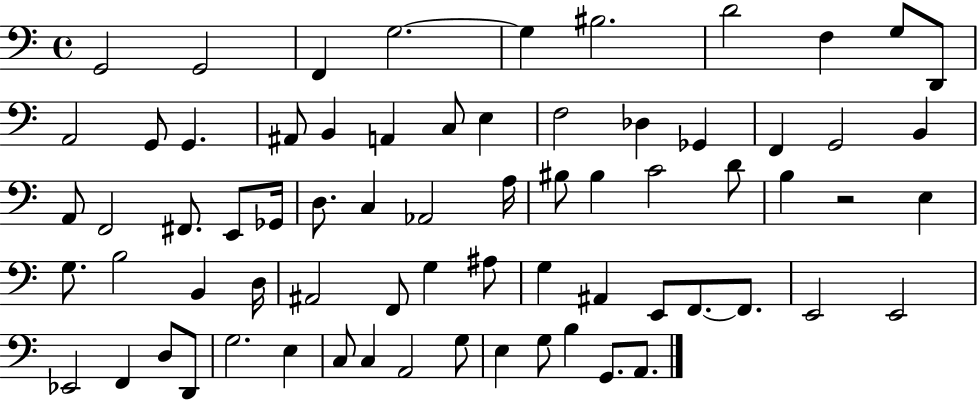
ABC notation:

X:1
T:
M:C
L:1/8
K:C clef=bass
G,,4 G,,4 | F,,2 G,6- | G,2 ^B,6 | D4 F,2 G, D,, |
A,,4 G,, G,,3 | ^A,, B,,2 =A,,2 C, E,2 | F,4 _D,2 _G,,2 | F,,2 G,,4 B,,2 |
A,, F,,4 ^F,,3/2 E,, _G,,/2 | D,3/2 C,2 _A,,4 =A,/2 | ^B, ^B,2 C4 D | B,2 z4 E,2 |
G,3/2 B,4 B,,2 D,/2 | ^A,,4 F,, G,2 ^A, | G,2 ^A,,2 E,, F,,3/2- F,,3/2 | E,,4 E,,4 |
_E,,4 F,,2 D, D,, | G,6 E,2 | C, C,2 A,,4 G, | E,2 G, B,2 G,,3/2 A,,3/2 |]